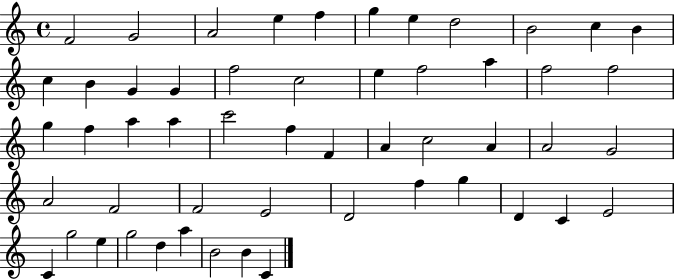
X:1
T:
M:C
L:1/8
K:C
F4 G4 | A4 e2 f2 | g2 e2 d4 | B4 c2 B2 |
c2 B2 G2 G2 | f4 c4 | e2 f4 a2 | f4 f4 |
g2 f2 a2 a2 | c'4 f2 F2 | A2 c4 A2 | A4 G4 |
A4 F4 | F4 E4 | D4 f2 g2 | D2 C2 E4 |
C2 g4 e2 | g4 d2 a2 | B4 B2 C2 |]